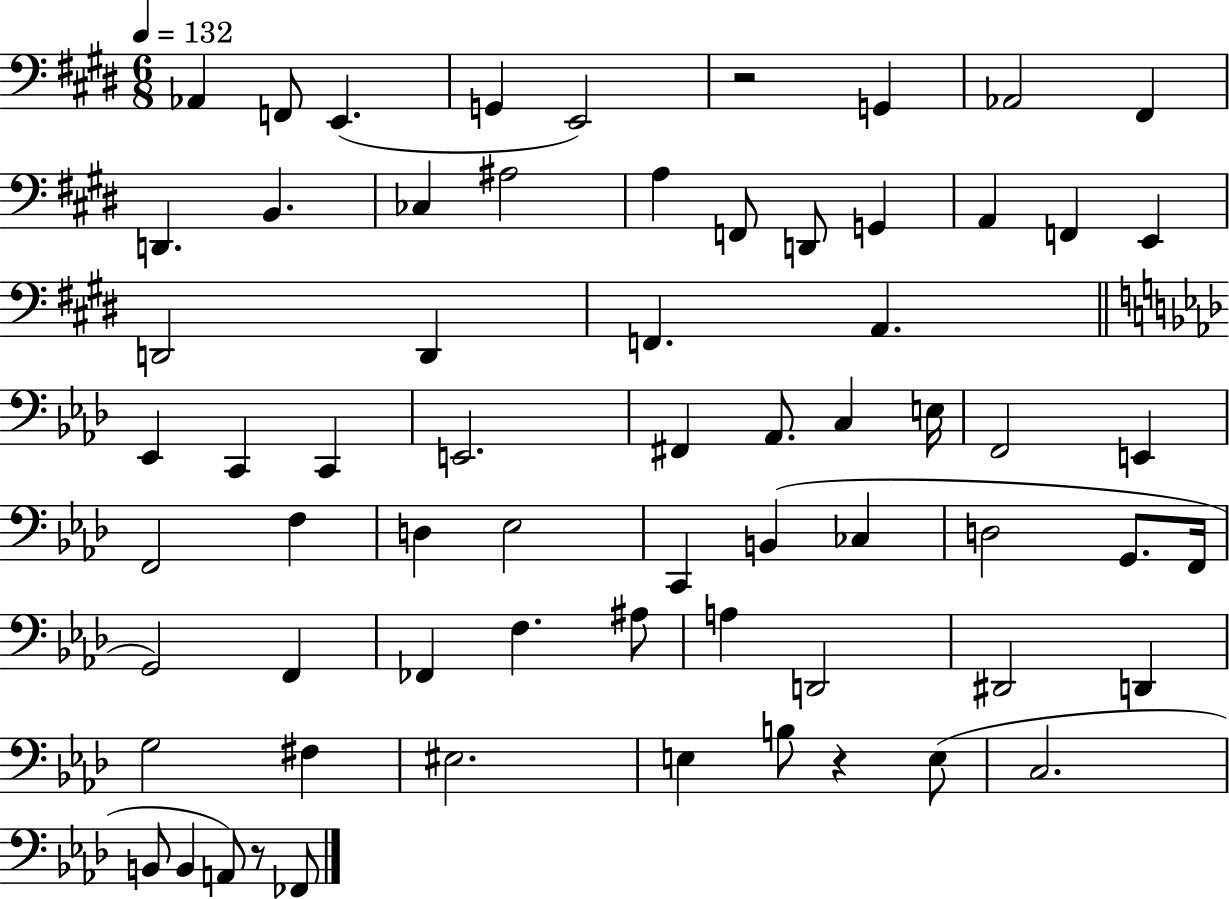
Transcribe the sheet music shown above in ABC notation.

X:1
T:
M:6/8
L:1/8
Q:1/4=132
K:E clef=bass
_A,,2 =F,, (E,,3 | =G,,2 E,,4) | z4 =G,,2 | _A,,4 F,,2 |
=D,,3 B,,3 | _C,2 ^A,4 | A,2 =F,, =D,, =G,,2 | A,,2 =F,,2 E,,2 |
=D,,4 =D,,2 | =F,,3 A,,3 ||
K:Fm clef=bass
E,,2 C,,2 C,,2 | =E,,6 | ^F,,2 A,,3/2 C,2 =E,/2 | F,,4 =E,,2 |
F,,4 F,2 | =D,2 E,4 | C,,2 (=B,,2 _C,2 | =D,4 G,,3/2 F,,/2 |
G,,4) F,,2 | _F,,2 =F,3 ^A, | =A,2 =D,,4 | ^D,,4 =D,,2 |
G,4 ^F,2 | ^E,6 | =E,2 =B, z2 (=E, | C,6 |
=B,, =B,,2 =A,,) z _F,, |]